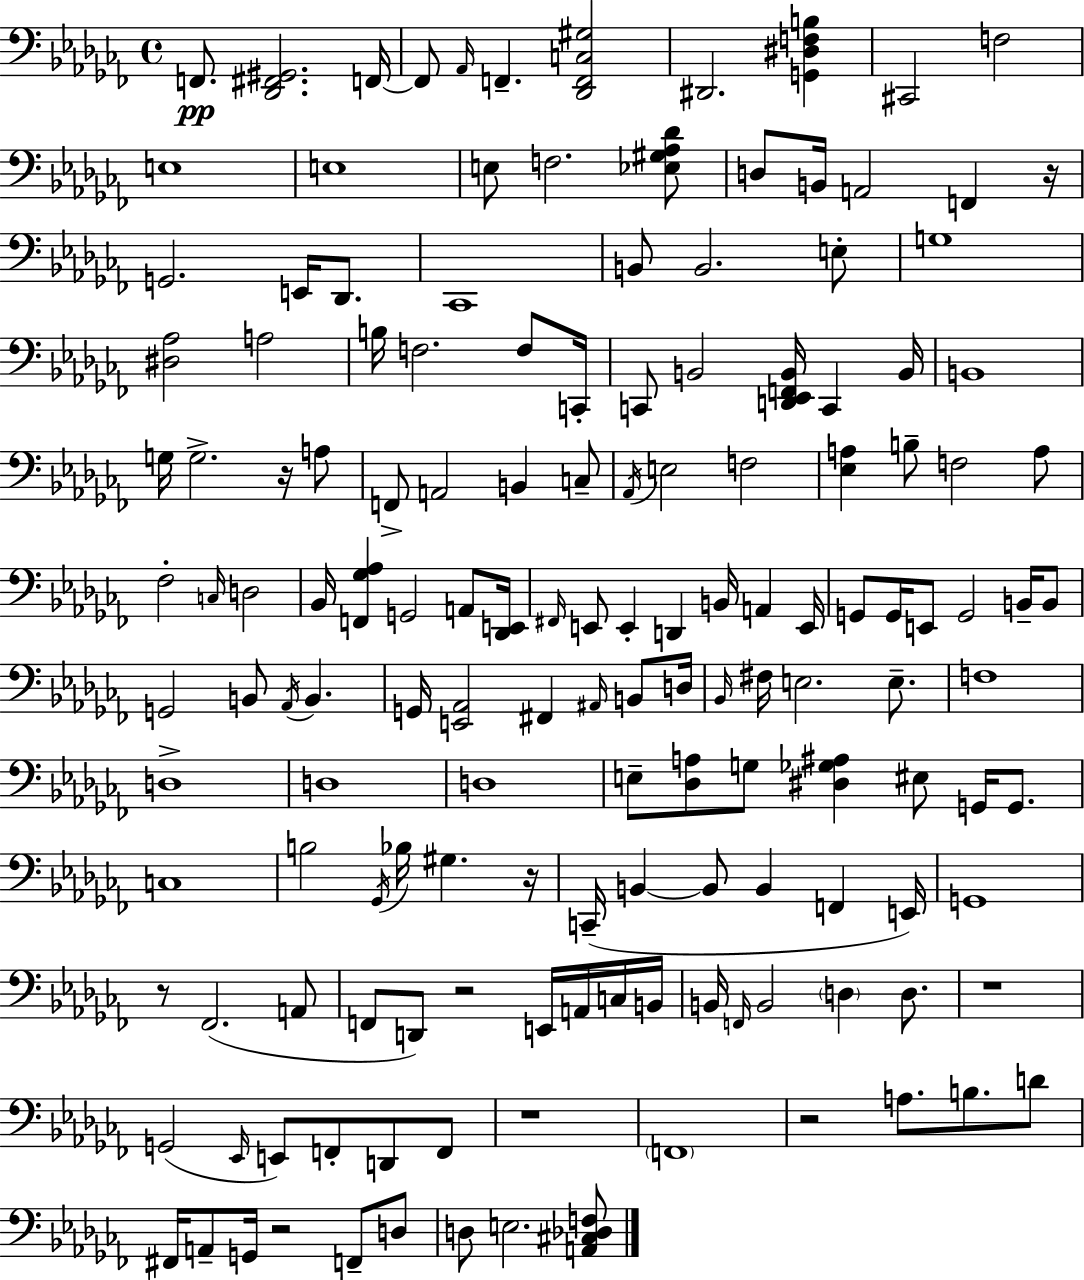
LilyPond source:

{
  \clef bass
  \time 4/4
  \defaultTimeSignature
  \key aes \minor
  f,8.\pp <des, fis, gis,>2. f,16~ | f,8 \grace { aes,16 } f,4.-- <des, f, c gis>2 | dis,2. <g, dis f b>4 | cis,2 f2 | \break e1 | e1 | e8 f2. <ees gis aes des'>8 | d8 b,16 a,2 f,4 r16 | \break g,2. e,16 des,8. | ces,1 | b,8 b,2. e8-. | g1 | \break <dis aes>2 a2 | b16 f2. f8 c,16-. | c,8 b,2 <d, ees, f, b,>16 c,4 b,16 | b,1 | \break g16 g2.-> r16 a8 | f,8-> a,2 b,4 c8-- | \acciaccatura { aes,16 } e2 f2 | <ees a>4 b8-- f2 a8 | \break fes2-. \grace { c16 } d2 | bes,16 <f, ges aes>4 g,2 a,8 <des, e,>16 | \grace { fis,16 } e,8 e,4-. d,4 b,16 a,4 e,16 | g,8 g,16 e,8 g,2 b,16-- b,8 | \break g,2 b,8 \acciaccatura { aes,16 } b,4. | g,16 <e, aes,>2 fis,4 \grace { ais,16 } b,8 d16 | \grace { bes,16 } fis16 e2. e8.-- | f1 | \break d1-> | d1 | d1 | e8-- <des a>8 g8 <dis ges ais>4 eis8 g,16 g,8. | \break c1 | b2 \acciaccatura { ges,16 } bes16 gis4. r16 | c,16--( b,4~ b,8 b,4 f,4 e,16) | g,1 | \break r8 fes,2.( a,8 | f,8 d,8) r2 e,16 a,16 c16 b,16 | b,16 \grace { f,16 } b,2 \parenthesize d4 d8. | r1 | \break g,2( \grace { ees,16 } e,8) f,8-. d,8 f,8 | r1 | \parenthesize f,1 | r2 a8. b8. d'8 | \break fis,16 a,8-- g,16 r2 f,8-- d8 | d8 e2. <a, cis des f>8 | \bar "|."
}